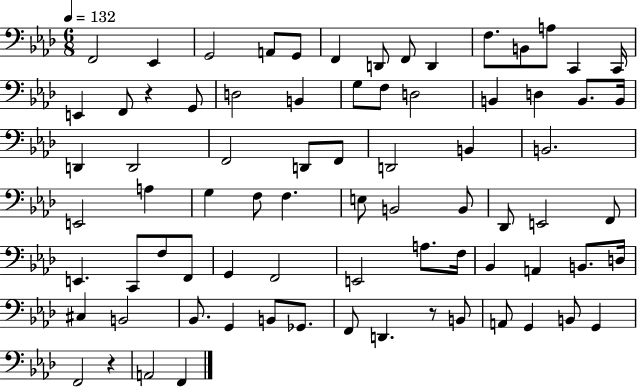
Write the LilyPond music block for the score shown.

{
  \clef bass
  \numericTimeSignature
  \time 6/8
  \key aes \major
  \tempo 4 = 132
  f,2 ees,4 | g,2 a,8 g,8 | f,4 d,8 f,8 d,4 | f8. b,8 a8 c,4 c,16 | \break e,4 f,8 r4 g,8 | d2 b,4 | g8 f8 d2 | b,4 d4 b,8. b,16 | \break d,4 d,2 | f,2 d,8 f,8 | d,2 b,4 | b,2. | \break e,2 a4 | g4 f8 f4. | e8 b,2 b,8 | des,8 e,2 f,8 | \break e,4. c,8 f8 f,8 | g,4 f,2 | e,2 a8. f16 | bes,4 a,4 b,8. d16 | \break cis4 b,2 | bes,8. g,4 b,8 ges,8. | f,8 d,4. r8 b,8 | a,8 g,4 b,8 g,4 | \break f,2 r4 | a,2 f,4 | \bar "|."
}